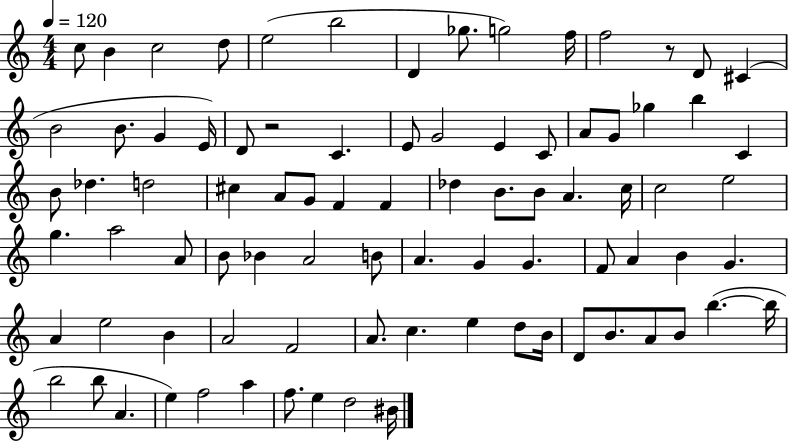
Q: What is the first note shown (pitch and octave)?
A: C5